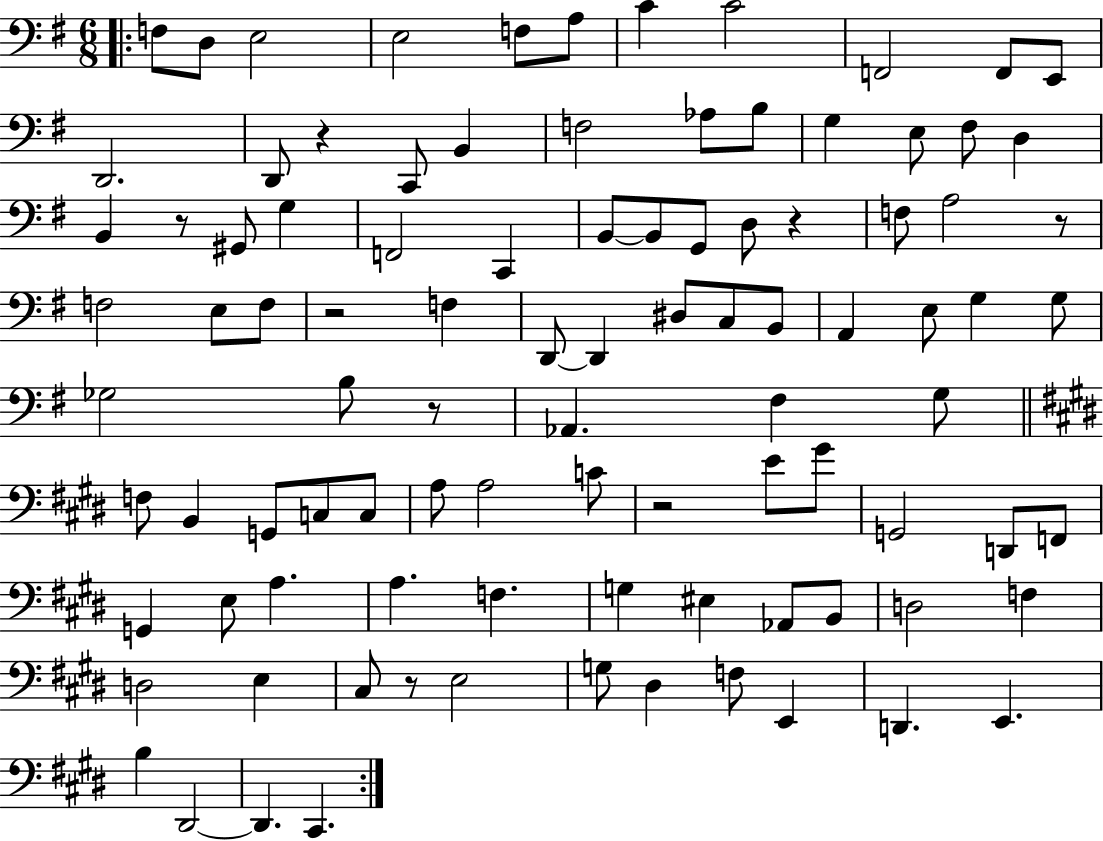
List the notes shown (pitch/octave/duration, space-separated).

F3/e D3/e E3/h E3/h F3/e A3/e C4/q C4/h F2/h F2/e E2/e D2/h. D2/e R/q C2/e B2/q F3/h Ab3/e B3/e G3/q E3/e F#3/e D3/q B2/q R/e G#2/e G3/q F2/h C2/q B2/e B2/e G2/e D3/e R/q F3/e A3/h R/e F3/h E3/e F3/e R/h F3/q D2/e D2/q D#3/e C3/e B2/e A2/q E3/e G3/q G3/e Gb3/h B3/e R/e Ab2/q. F#3/q G3/e F3/e B2/q G2/e C3/e C3/e A3/e A3/h C4/e R/h E4/e G#4/e G2/h D2/e F2/e G2/q E3/e A3/q. A3/q. F3/q. G3/q E#3/q Ab2/e B2/e D3/h F3/q D3/h E3/q C#3/e R/e E3/h G3/e D#3/q F3/e E2/q D2/q. E2/q. B3/q D#2/h D#2/q. C#2/q.